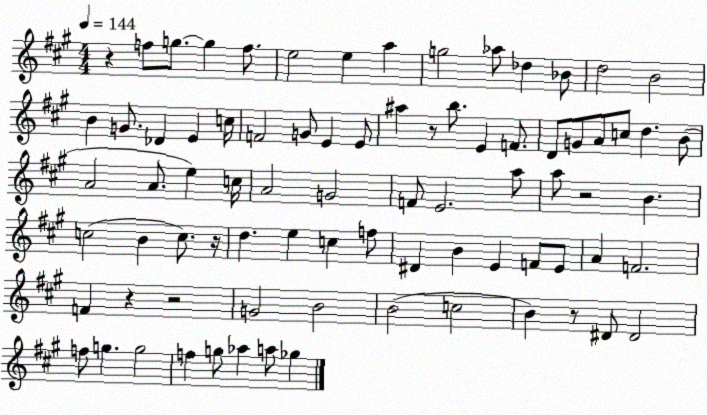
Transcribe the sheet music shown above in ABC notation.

X:1
T:
M:4/4
L:1/8
Q:1/4=144
K:A
z2 =f =g3/2- =g2 =f3/2 | e4 e2 a2 | =g4 _a _d2 _B | d4 B4 |
B2 =G3/2 _D2 E2 =c/2 | =F4 =G E2 E | ^a2 z b3/2 E2 =F3/2 | D =G A =c d3 (B |
A4 A3/2 e2) =c/2 | A4 =G4 | =F E6 a | a z4 B3 |
(=c4 B2 =c3/2) z/2 | d3 e2 =c2 =f | ^D2 B2 E2 =F E | A2 =F6 |
=F2 z2 z4 | =G4 B4 | (B4 =c4 | B2) z ^D ^D4 |
=f =g3 =g4 | =f2 =g _a2 =a _g2 |]